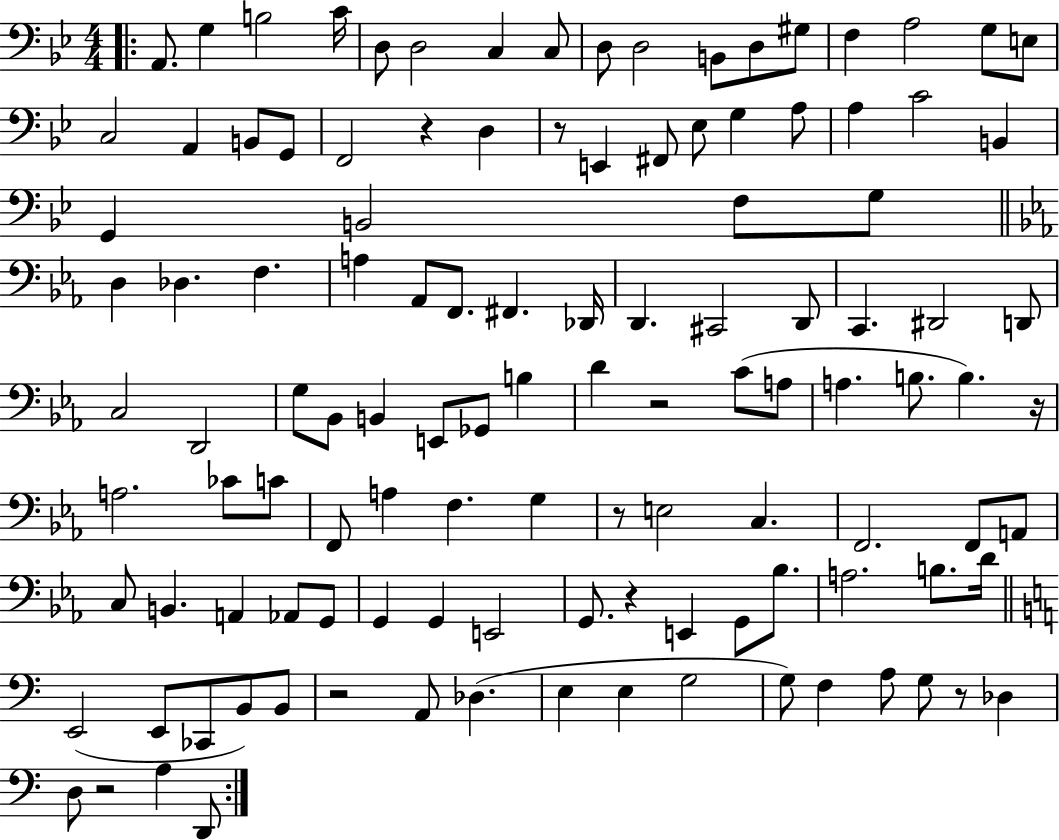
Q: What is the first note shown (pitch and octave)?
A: A2